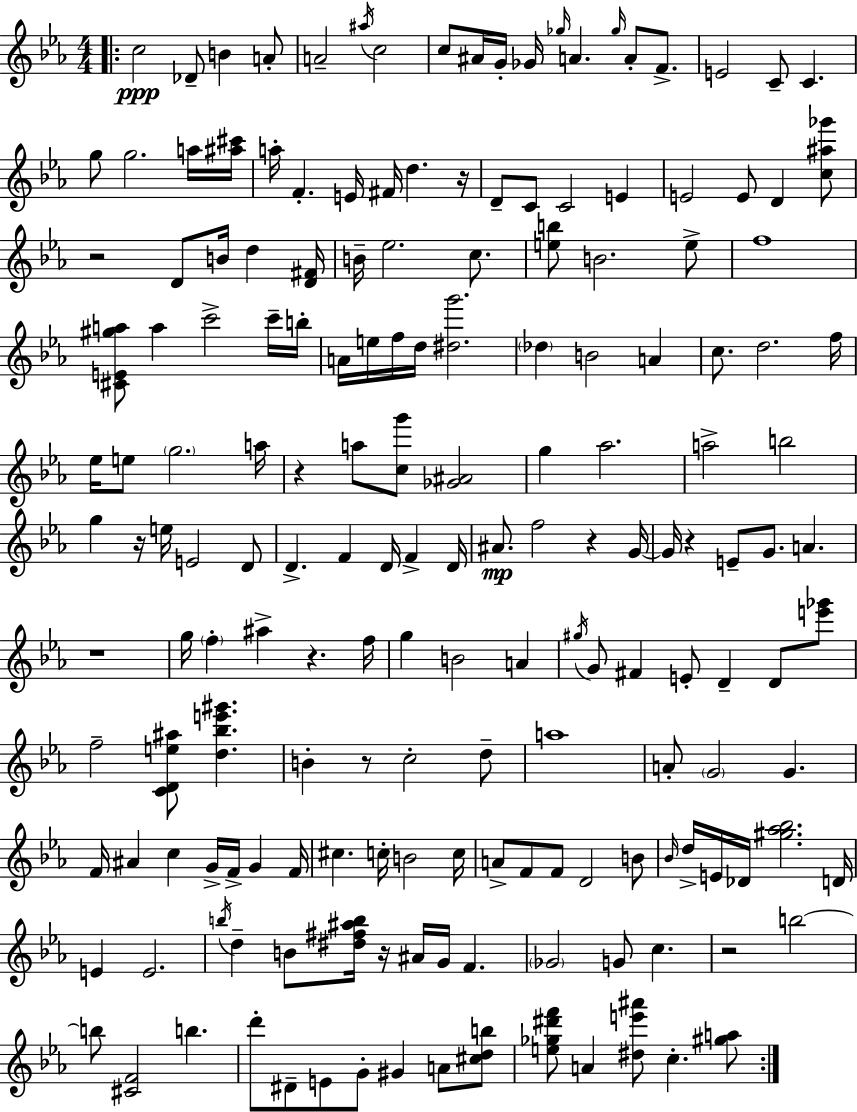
C5/h Db4/e B4/q A4/e A4/h {A#5/s} C5/h C5/e A#4/s G4/s Gb4/s {Gb5/s} A4/q. {Gb5/s} A4/e F4/e. E4/h C4/e C4/q. G5/e G5/h. A5/s [A#5,C#6]/s A5/s F4/q. E4/s F#4/s D5/q. R/s D4/e C4/e C4/h E4/q E4/h E4/e D4/q [C5,A#5,Gb6]/e R/h D4/e B4/s D5/q [D4,F#4]/s B4/s Eb5/h. C5/e. [E5,B5]/e B4/h. E5/e F5/w [C#4,E4,G#5,A5]/e A5/q C6/h C6/s B5/s A4/s E5/s F5/s D5/s [D#5,G6]/h. Db5/q B4/h A4/q C5/e. D5/h. F5/s Eb5/s E5/e G5/h. A5/s R/q A5/e [C5,G6]/e [Gb4,A#4]/h G5/q Ab5/h. A5/h B5/h G5/q R/s E5/s E4/h D4/e D4/q. F4/q D4/s F4/q D4/s A#4/e. F5/h R/q G4/s G4/s R/q E4/e G4/e. A4/q. R/w G5/s F5/q A#5/q R/q. F5/s G5/q B4/h A4/q {G#5/s} G4/e F#4/q E4/e D4/q D4/e [E6,Gb6]/e F5/h [C4,D4,E5,A#5]/e [D5,Bb5,E6,G#6]/q. B4/q R/e C5/h D5/e A5/w A4/e G4/h G4/q. F4/s A#4/q C5/q G4/s F4/s G4/q F4/s C#5/q. C5/s B4/h C5/s A4/e F4/e F4/e D4/h B4/e {Bb4/s} D5/s E4/s Db4/s [G#5,Ab5,Bb5]/h. D4/s E4/q E4/h. {B5/s} D5/q B4/e [D#5,F#5,A#5,B5]/s R/s A#4/s G4/s F4/q. Gb4/h G4/e C5/q. R/h B5/h B5/e [C#4,F4]/h B5/q. D6/e D#4/e E4/e G4/e G#4/q A4/e [C#5,D5,B5]/e [E5,Gb5,D#6,F6]/e A4/q [D#5,E6,A#6]/e C5/q. [G#5,A5]/e